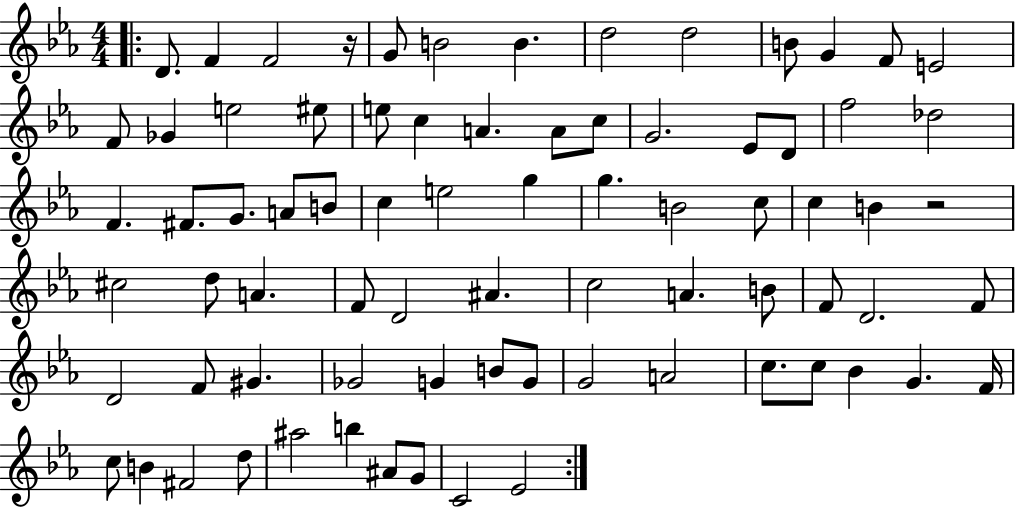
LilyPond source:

{
  \clef treble
  \numericTimeSignature
  \time 4/4
  \key ees \major
  \repeat volta 2 { \bar ".|:" d'8. f'4 f'2 r16 | g'8 b'2 b'4. | d''2 d''2 | b'8 g'4 f'8 e'2 | \break f'8 ges'4 e''2 eis''8 | e''8 c''4 a'4. a'8 c''8 | g'2. ees'8 d'8 | f''2 des''2 | \break f'4. fis'8. g'8. a'8 b'8 | c''4 e''2 g''4 | g''4. b'2 c''8 | c''4 b'4 r2 | \break cis''2 d''8 a'4. | f'8 d'2 ais'4. | c''2 a'4. b'8 | f'8 d'2. f'8 | \break d'2 f'8 gis'4. | ges'2 g'4 b'8 g'8 | g'2 a'2 | c''8. c''8 bes'4 g'4. f'16 | \break c''8 b'4 fis'2 d''8 | ais''2 b''4 ais'8 g'8 | c'2 ees'2 | }
}